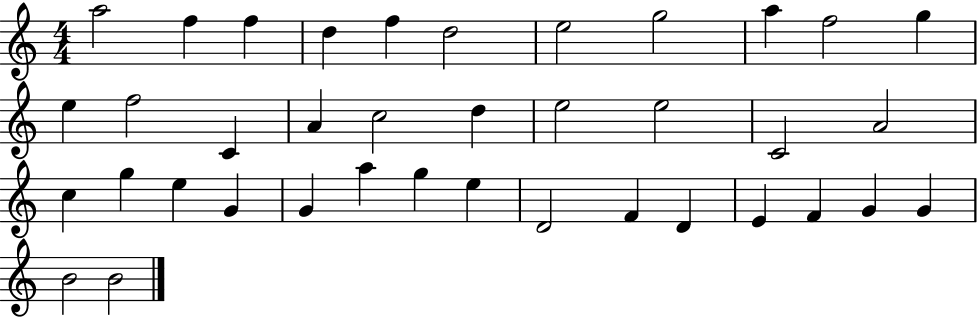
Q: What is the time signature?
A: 4/4